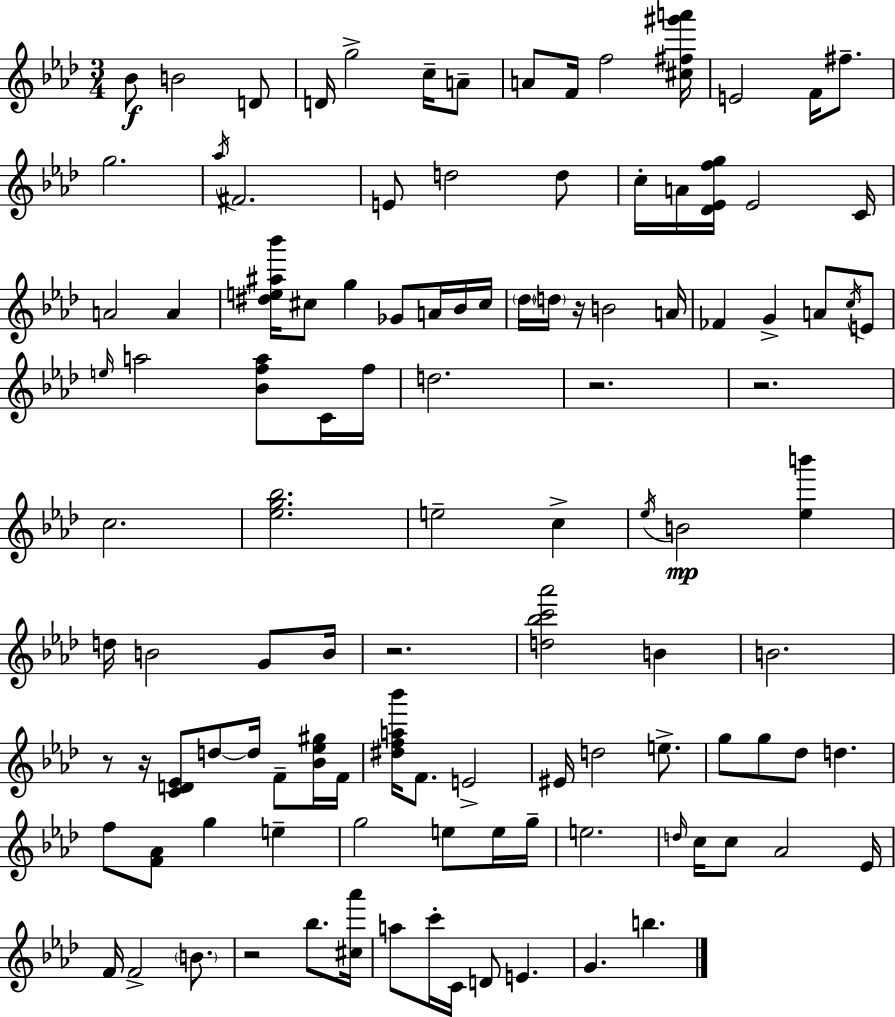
X:1
T:
M:3/4
L:1/8
K:Ab
!f!B =B4 =D | =D/2 !accent!g4 !tenuto!c/2 !tenuto!=A | =A F/2 f4 [^c^f^g'=a']/2 | =E4 F/2 !tenuto!^f3/2 |
g6 | {/a/2} ^F6 | =E =d4 =d | .c/2 =A/2 [DEfg]/2 E4 C/2 |
=A4 =A2 | [^d=e^ab']/2 ^c g2 _G =A/2 B/2 ^c/2 | d/2 =d/2 z/2 =B4 =A/2 | _F2 !accent!G2 =A {/c/2} =E |
{=e/2} =a4 [Bf=a] C/2 f/2 | =d6 | z6 | z6 |
c6 | [egb]6 | !tenuto!=e4 !accent!c2 | {/e/2} !mp!=B4 [e=b']2 |
=d/2 =B4 G =B/2 | z6 | [=dbc'a']4 =B2 | =B6 |
z z/2 [C=DE] =d- =d/2 !tenuto!F [Be^g]/2 F/2 | [^df=ab']/2 F3/2 !accent!=E4 | ^E/2 =d4 !accent!=e3/2 | g g d =d3 |
f [FA] g2 !tenuto!=e2 | g4 =e =e/2 !tenuto!g/2 | =e6 | {=d/2} c/2 c A4 E/2 |
F/2 !accent!F4 =B3/2 | z4 b3/2 [^ca']/2 | =a .c'/2 C/2 =D =E3 | G3 =b3 |]